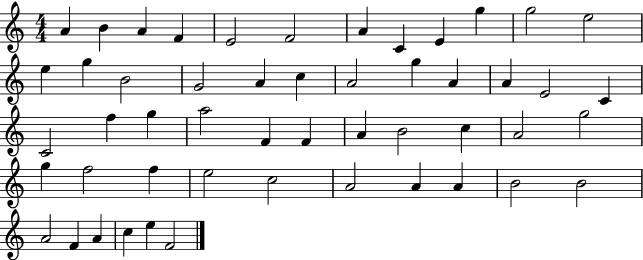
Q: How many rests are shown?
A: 0